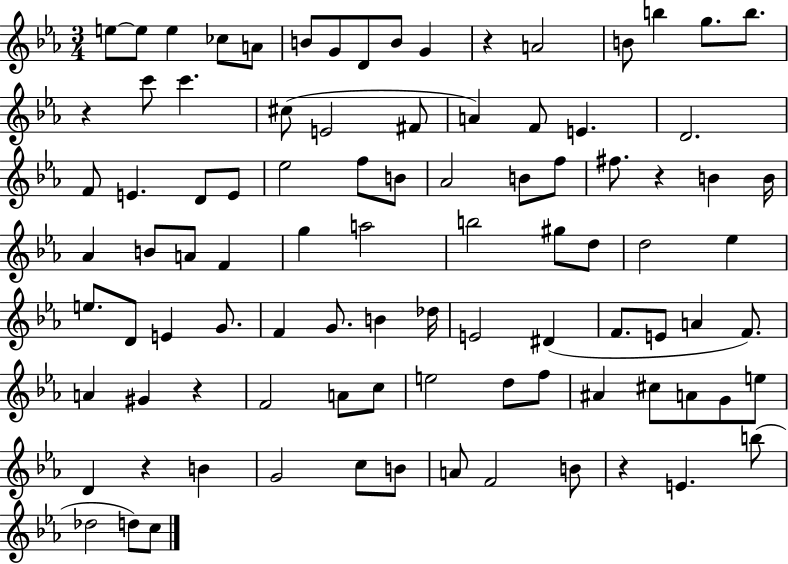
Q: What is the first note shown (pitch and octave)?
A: E5